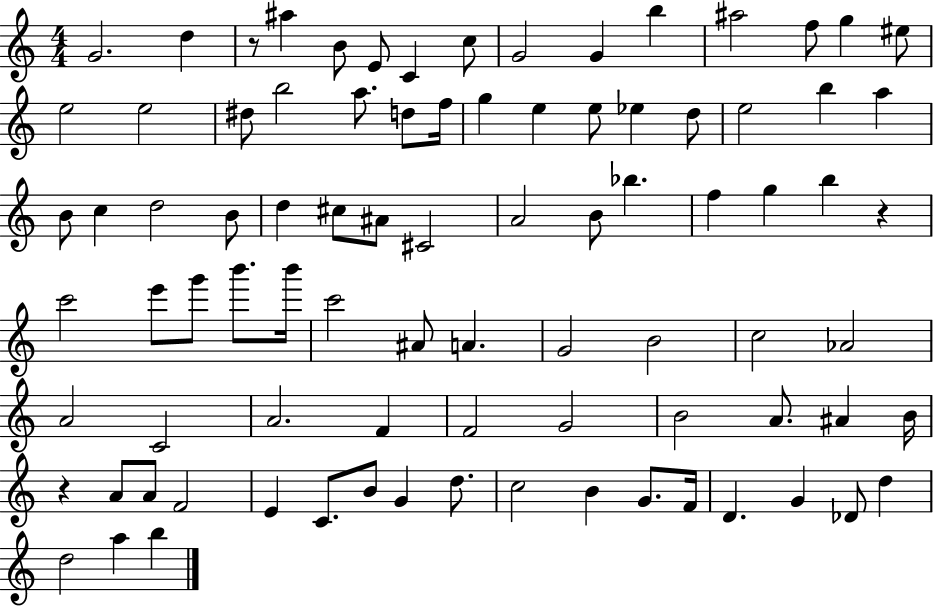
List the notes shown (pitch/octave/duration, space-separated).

G4/h. D5/q R/e A#5/q B4/e E4/e C4/q C5/e G4/h G4/q B5/q A#5/h F5/e G5/q E#5/e E5/h E5/h D#5/e B5/h A5/e. D5/e F5/s G5/q E5/q E5/e Eb5/q D5/e E5/h B5/q A5/q B4/e C5/q D5/h B4/e D5/q C#5/e A#4/e C#4/h A4/h B4/e Bb5/q. F5/q G5/q B5/q R/q C6/h E6/e G6/e B6/e. B6/s C6/h A#4/e A4/q. G4/h B4/h C5/h Ab4/h A4/h C4/h A4/h. F4/q F4/h G4/h B4/h A4/e. A#4/q B4/s R/q A4/e A4/e F4/h E4/q C4/e. B4/e G4/q D5/e. C5/h B4/q G4/e. F4/s D4/q. G4/q Db4/e D5/q D5/h A5/q B5/q